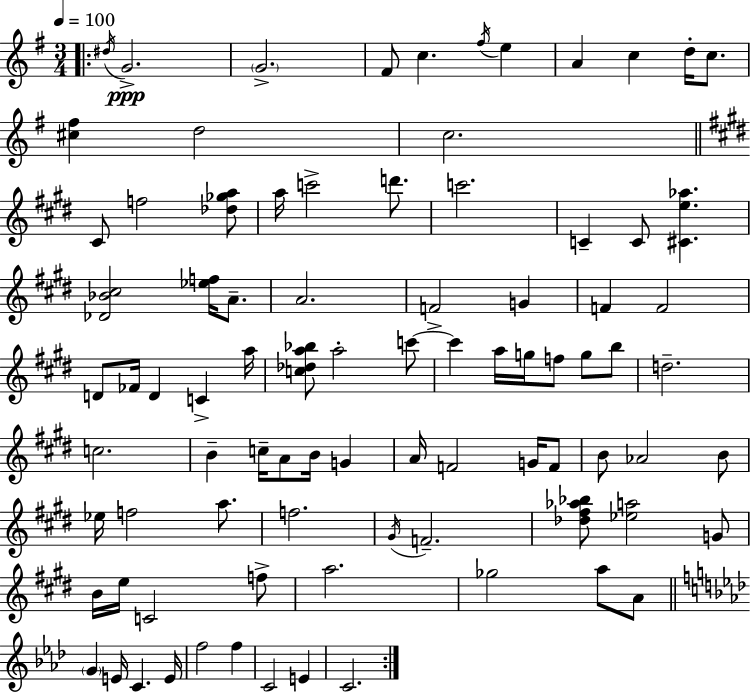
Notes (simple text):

{D#5/s} G4/h. G4/h. F#4/e C5/q. {F#5/s} E5/q A4/q C5/q D5/s C5/e. [C#5,F#5]/q D5/h C5/h. C#4/e F5/h [Db5,Gb5,A5]/e A5/s C6/h D6/e. C6/h. C4/q C4/e [C#4,E5,Ab5]/q. [Db4,Bb4,C#5]/h [Eb5,F5]/s A4/e. A4/h. F4/h G4/q F4/q F4/h D4/e Fb4/s D4/q C4/q A5/s [C5,Db5,A5,Bb5]/e A5/h C6/e C6/q A5/s G5/s F5/e G5/e B5/e D5/h. C5/h. B4/q C5/s A4/e B4/s G4/q A4/s F4/h G4/s F4/e B4/e Ab4/h B4/e Eb5/s F5/h A5/e. F5/h. {G#4/s} F4/h. [Db5,F#5,Ab5,Bb5]/e [Eb5,A5]/h G4/e B4/s E5/s C4/h F5/e A5/h. Gb5/h A5/e A4/e G4/q E4/s C4/q. E4/s F5/h F5/q C4/h E4/q C4/h.